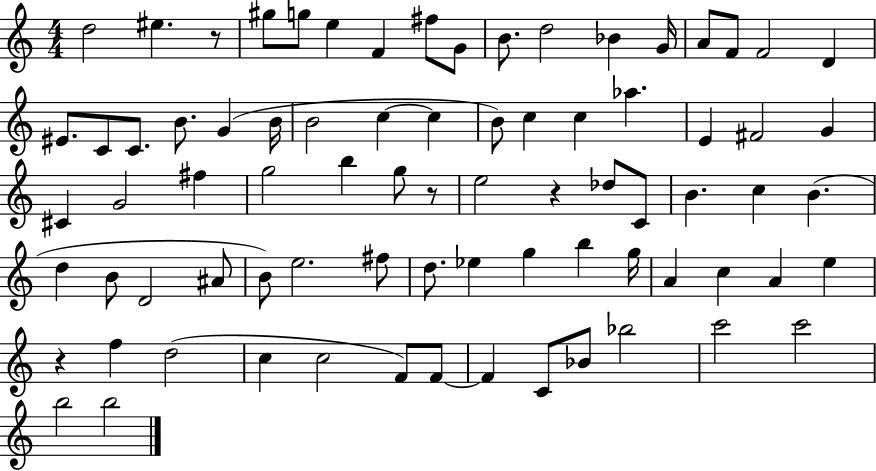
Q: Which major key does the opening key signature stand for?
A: C major